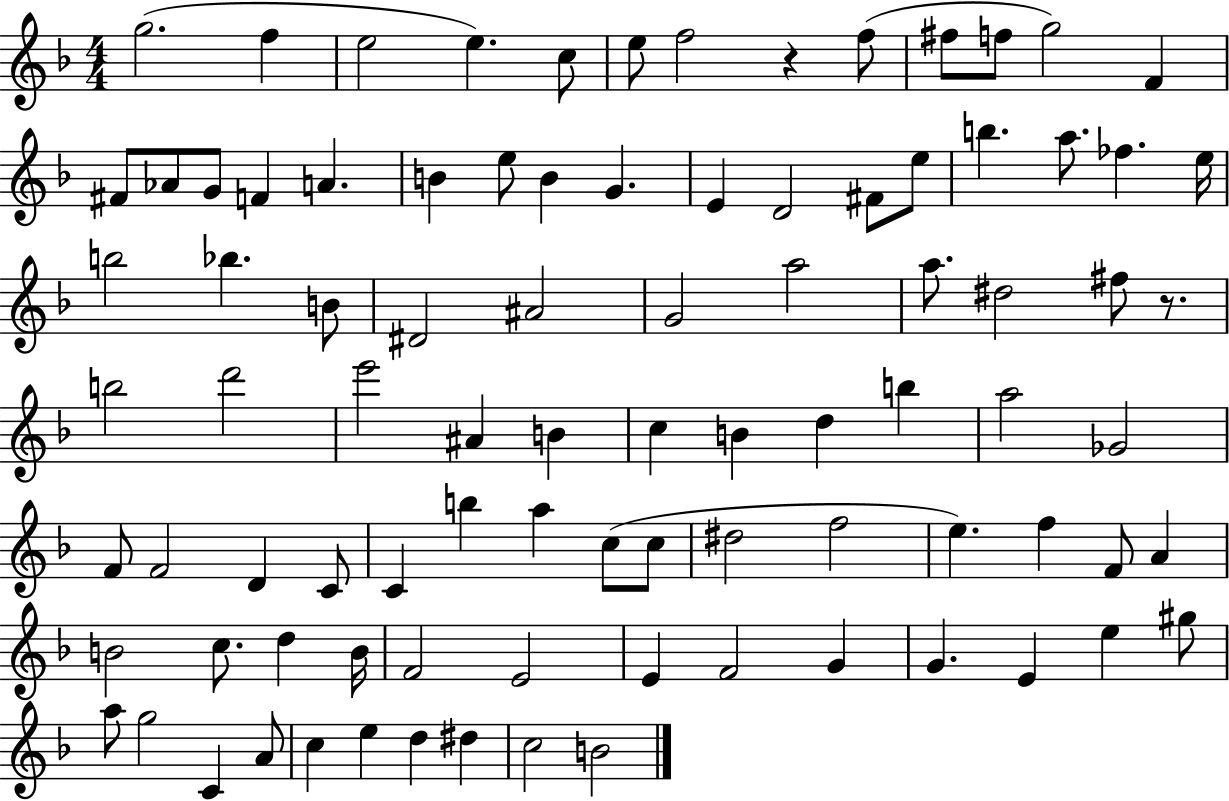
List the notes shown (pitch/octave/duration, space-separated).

G5/h. F5/q E5/h E5/q. C5/e E5/e F5/h R/q F5/e F#5/e F5/e G5/h F4/q F#4/e Ab4/e G4/e F4/q A4/q. B4/q E5/e B4/q G4/q. E4/q D4/h F#4/e E5/e B5/q. A5/e. Fb5/q. E5/s B5/h Bb5/q. B4/e D#4/h A#4/h G4/h A5/h A5/e. D#5/h F#5/e R/e. B5/h D6/h E6/h A#4/q B4/q C5/q B4/q D5/q B5/q A5/h Gb4/h F4/e F4/h D4/q C4/e C4/q B5/q A5/q C5/e C5/e D#5/h F5/h E5/q. F5/q F4/e A4/q B4/h C5/e. D5/q B4/s F4/h E4/h E4/q F4/h G4/q G4/q. E4/q E5/q G#5/e A5/e G5/h C4/q A4/e C5/q E5/q D5/q D#5/q C5/h B4/h